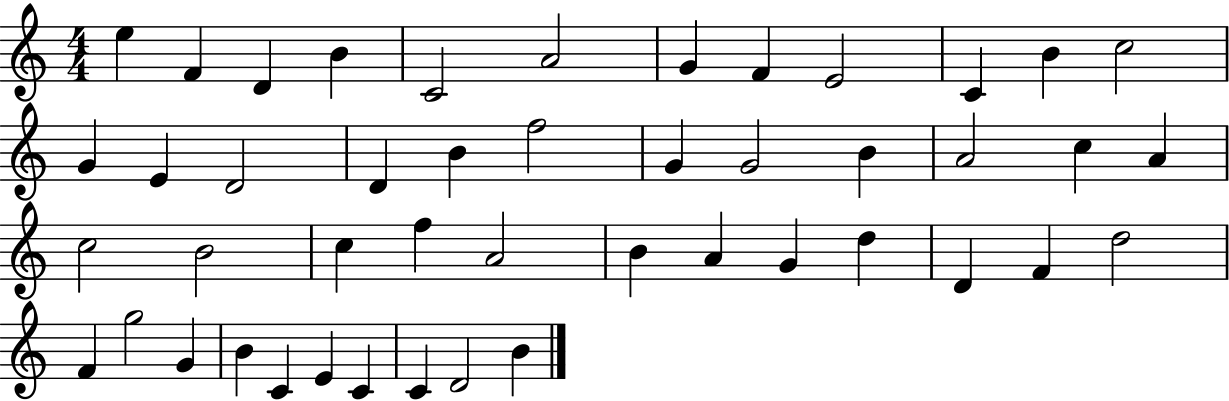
X:1
T:
M:4/4
L:1/8
K:C
e2 F2 D2 B2 | C4 A4 | G2 F2 E4 | C2 B2 c4 |
G2 E2 D4 | D2 B2 f4 | G2 G4 B2 | A4 c2 A2 |
c4 B4 | c2 f2 A4 | B2 A2 G2 d2 | D2 F2 d4 |
F2 g4 G2 | B2 C2 E2 C2 | C2 D4 B2 |]